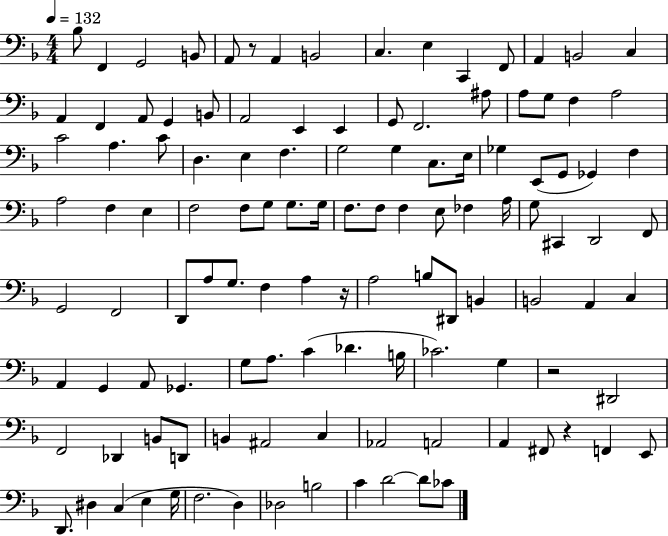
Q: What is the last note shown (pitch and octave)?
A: Cb4